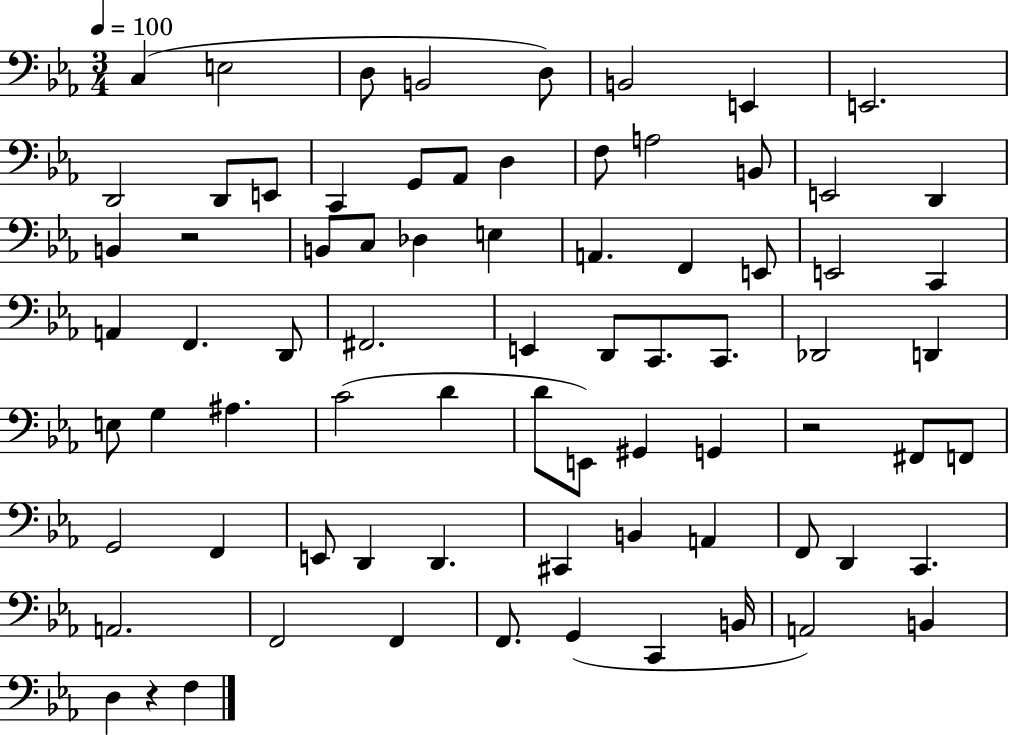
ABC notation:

X:1
T:
M:3/4
L:1/8
Q:1/4=100
K:Eb clef=bass
(C,2 =E,4 | D, =B,,4 D,) | =B,,4 =E,,2 | =E,,6 |
D,,4 D,, =E,, | C,,2 G,, A,, D,2 | F, =A,4 =B,, | =E,,4 D,,2 |
=B,,2 z4 | =B,, C, _D,2 =E,2 | =A,,3 F,,2 =E,, | =E,,4 C,,2 |
=A,,2 F,,3 D,, | ^F,,6 | =E,,2 D,, C,,3/2 C,,3/2 | _D,,4 =D,,2 |
=E, G,2 ^A,3 | (C4 D2 | D =E,,) ^G,,2 =G,,2 | z4 ^F,, =F,, |
G,,4 F,,2 | =E,, D,,2 D,,3 | ^C,,2 =B,,2 =A,,2 | F,, D,,2 C,,3 |
=A,,6 | F,,4 F,,2 | F,,3/2 (G,,2 C,,2 =B,,/2 | =A,,4) =B,,2 |
D,2 z2 F,2 |]